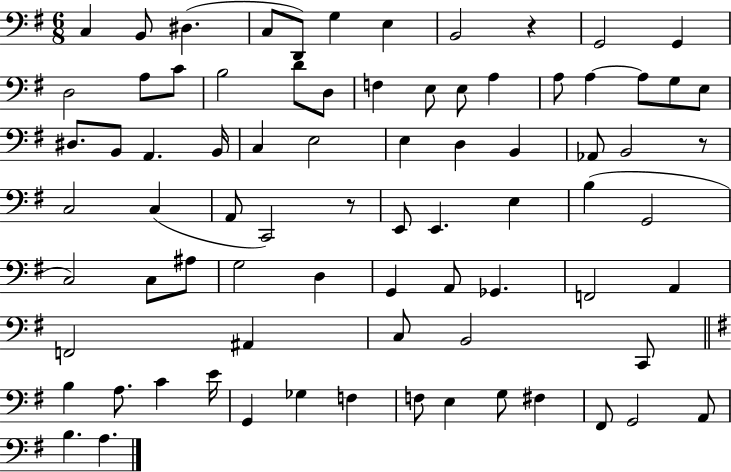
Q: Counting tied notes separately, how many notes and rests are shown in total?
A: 79